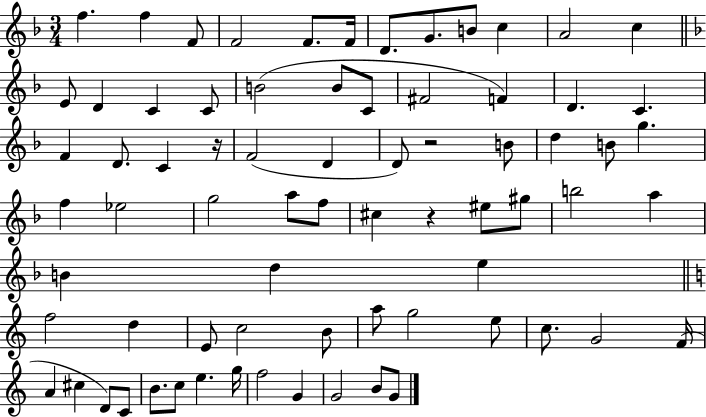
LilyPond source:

{
  \clef treble
  \numericTimeSignature
  \time 3/4
  \key f \major
  f''4. f''4 f'8 | f'2 f'8. f'16 | d'8. g'8. b'8 c''4 | a'2 c''4 | \break \bar "||" \break \key d \minor e'8 d'4 c'4 c'8 | b'2( b'8 c'8 | fis'2 f'4) | d'4. c'4. | \break f'4 d'8. c'4 r16 | f'2( d'4 | d'8) r2 b'8 | d''4 b'8 g''4. | \break f''4 ees''2 | g''2 a''8 f''8 | cis''4 r4 eis''8 gis''8 | b''2 a''4 | \break b'4 d''4 e''4 | \bar "||" \break \key c \major f''2 d''4 | e'8 c''2 b'8 | a''8 g''2 e''8 | c''8. g'2 f'16( | \break a'4 cis''4 d'8) c'8 | b'8. c''8 e''4. g''16 | f''2 g'4 | g'2 b'8 g'8 | \break \bar "|."
}